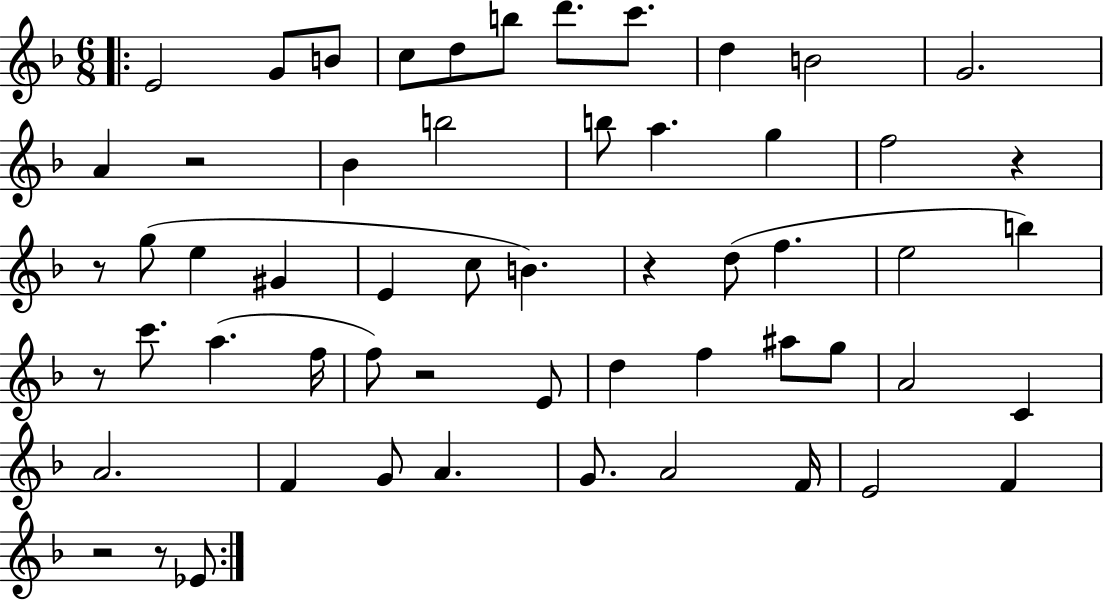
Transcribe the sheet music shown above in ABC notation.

X:1
T:
M:6/8
L:1/8
K:F
|: E4 G =B | c d =b d'3/2 c'3/2 | d2 =B4 | G6 |
A2 z4 | B2 =b4 | =b a3 g2 | f4 z2 |
z (g e2 ^G2 | E2 c =B3) | z2 (d f3 | e4 =b2) |
z c'3/2 (a3 f/2 | f) z4 E | d2 f2 ^a g | A4 C2 |
A6 | F2 G A3 | G3/2 A4 F/2 | E4 F2 |
z4 z _E :|